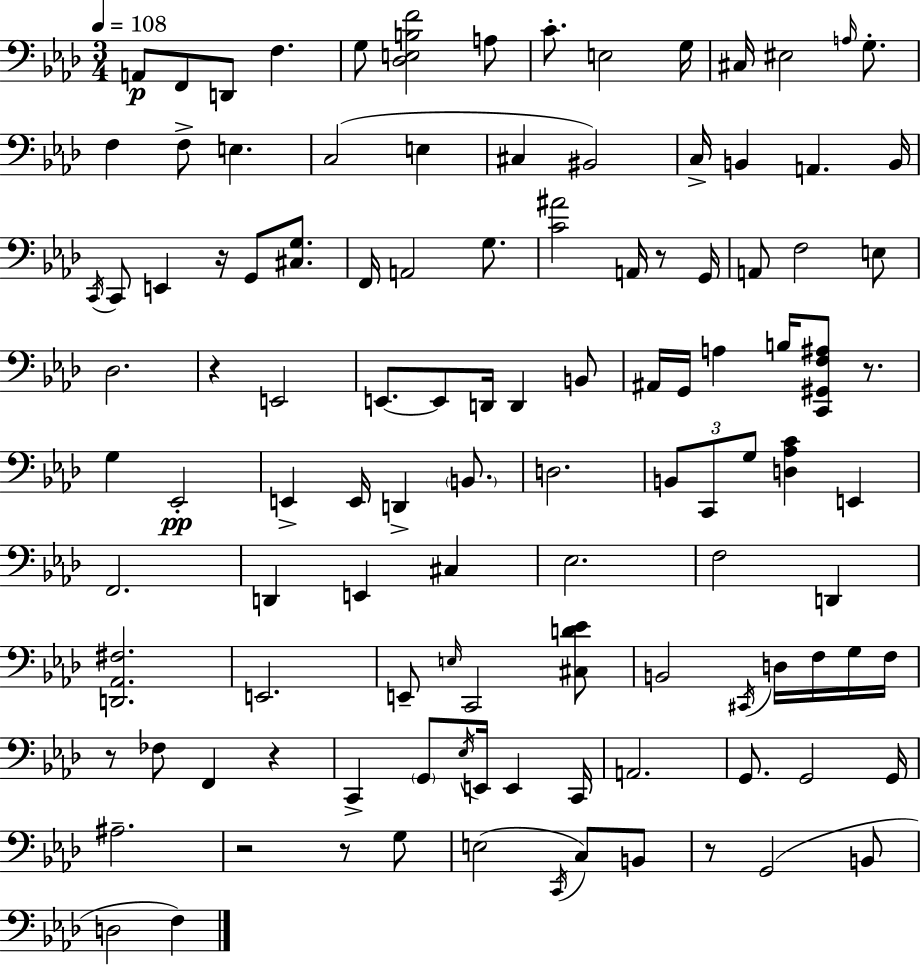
X:1
T:
M:3/4
L:1/8
Q:1/4=108
K:Ab clef=bass
!p!=A,, F,, =D,, F,3 | G, [D,=E,=B,F]4 =A, | .C3/2 =E,4 G,/2 | ^C,/2 ^E,4 {=A,/2} .G,3/2 |
F,2 !accent!F, =E,3 | (C,4 =E,2 | ^C,2 ^B,,4) | !accent!C,/2 =B,,2 =A,,3 =B,,/2 |
{/C,,/2} C,, =E,,2 z/2 G,, [^C,G,]3/2 | F,,/2 =A,,4 G,3/2 | [C^A]4 =A,,/2 z G,,/2 | =A,, F,4 =E, |
D,6 | z2 =E,,4 | =E,,3/2- =E,, =D,,/2 =D,,2 =B,, | ^A,,/2 G,,/2 =A,2 =B,/2 [C,,^G,,F,^A,] z3/2 |
G,2 !pp!.E,,4 | !accent!=E,,2 =E,,/2 !accent!=D,,2 =B,,3/2 | =D,6 | (3=B,, C,, G, [=D,A,C]2 =E,,2 |
F,,6 | =D,,2 =E,,2 ^C,2 | E,6 | F,4 =D,,2 |
[=D,,A,,^F,]6 | =E,,6 | !tenuto!=E,, {=E,/2} C,,4 [^C,=D_E] | =B,,4 {/^C,,/2} =D,/2 F,/2 G,/2 F,/2 |
z _F, =F,,2 z2 | !accent!C,,2 G,, {/E,/2} =E,,/2 =E,,2 C,,/2 | =A,,6 | G,,3/2 G,,4 G,,/2 |
!tenuto!^A,6 | z4 z G, | (=E,4 {/C,,/2} C,) =B,, | z (G,,4 =B,, |
=D,4 F,2) |]